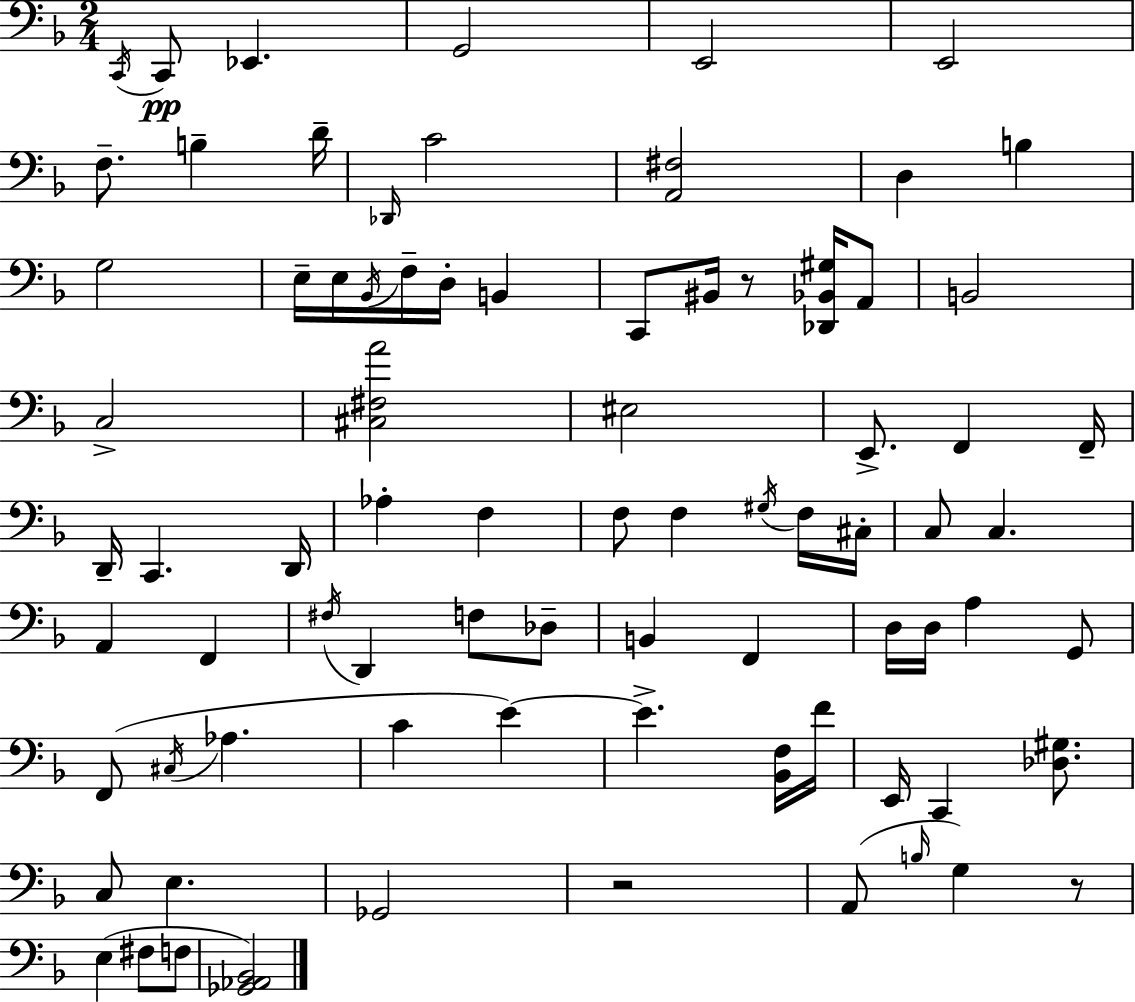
X:1
T:
M:2/4
L:1/8
K:Dm clef=bass
{/C,,/2} !pp!C,, _E,,3 | G,,4 | E,,4 | E,,4 |
!tenuto!F,3/2 !tenuto!=B,2 !tenuto!D/2 | {_D,,/2} C4 | [A,,^F,]4 | D,2 =B,2 |
G,4 | !tenuto!E,/2 E,/2 {/B,,/2} !tenuto!F,/2 .D,/2 =B,,2 | C,, ^B,,/2 z [_D,,_B,,^G,]/2 A,, | =B,,4 |
!accent!C,4 | [^C,^F,A]4 | ^E,4 | !accent!E,,3/2 F,,2 !tenuto!F,,/2 |
!tenuto!D,,/2 C,,3 D,,/2 | ._A,2 F,2 | F, F,2 {/^G,/2} F,/2 .^C,/2 | C, C,3 |
A,,2 F,,2 | {/^F,/2} D,,2 =F, !tenuto!_D, | =B,,2 F,,2 | D,/2 D,/2 A,2 G,, |
(F,, {/^C,/2} _A,3 | C2 E2-) | !accent!E3 [B,,F,]/2 F/2 | E,,/2 C,,2 [_D,^G,]3/2 |
C, E,3 | _G,,4 | z4 | (A,, {=B,/2} G,2) z |
(E,2 ^F, =F, | [_G,,_A,,B,,]4) |]